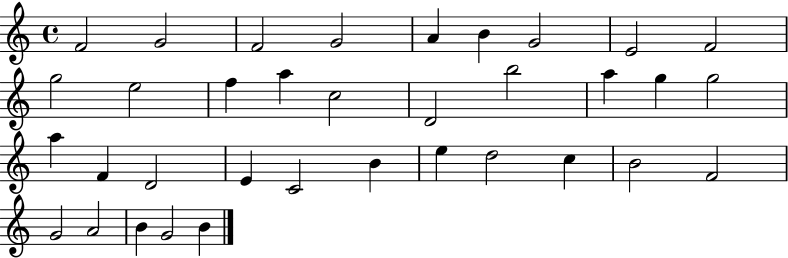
X:1
T:
M:C
L:1/8
K:C
F4 G4 | F4 G4 | A2 B2 G4 | E4 F4 |
g4 e4 | f2 a2 c4 | D4 b4 | a2 g2 g4 |
a2 F2 D4 | E2 C4 B2 | e2 d4 c2 | B4 F4 |
G4 A4 | B2 G4 B2 |]